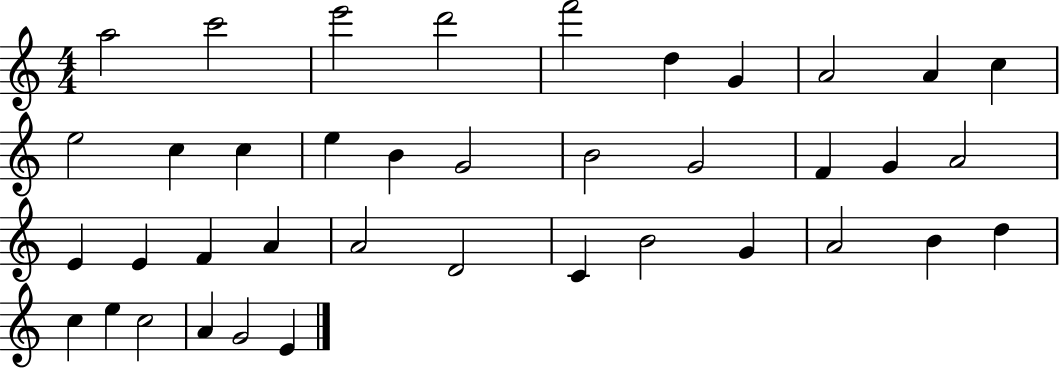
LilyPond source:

{
  \clef treble
  \numericTimeSignature
  \time 4/4
  \key c \major
  a''2 c'''2 | e'''2 d'''2 | f'''2 d''4 g'4 | a'2 a'4 c''4 | \break e''2 c''4 c''4 | e''4 b'4 g'2 | b'2 g'2 | f'4 g'4 a'2 | \break e'4 e'4 f'4 a'4 | a'2 d'2 | c'4 b'2 g'4 | a'2 b'4 d''4 | \break c''4 e''4 c''2 | a'4 g'2 e'4 | \bar "|."
}